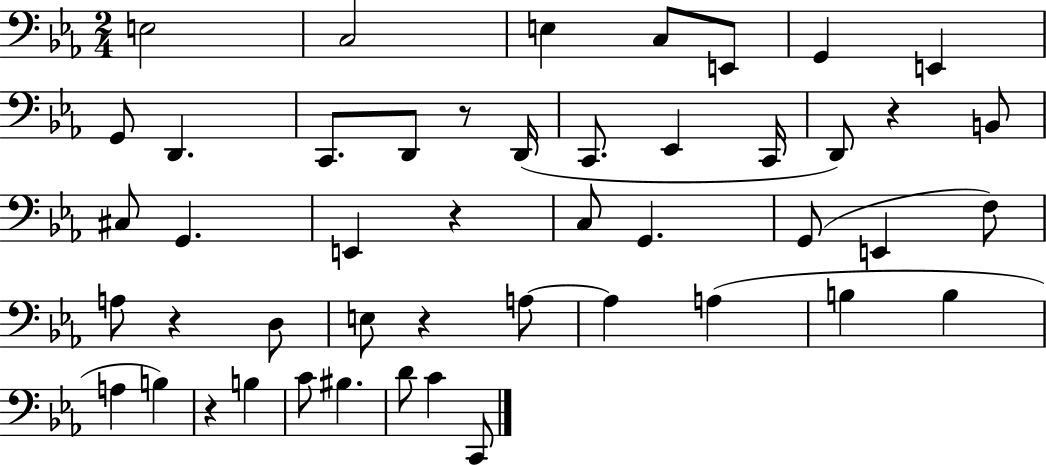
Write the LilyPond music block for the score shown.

{
  \clef bass
  \numericTimeSignature
  \time 2/4
  \key ees \major
  e2 | c2 | e4 c8 e,8 | g,4 e,4 | \break g,8 d,4. | c,8. d,8 r8 d,16( | c,8. ees,4 c,16 | d,8) r4 b,8 | \break cis8 g,4. | e,4 r4 | c8 g,4. | g,8( e,4 f8) | \break a8 r4 d8 | e8 r4 a8~ | a4 a4( | b4 b4 | \break a4 b4) | r4 b4 | c'8 bis4. | d'8 c'4 c,8 | \break \bar "|."
}